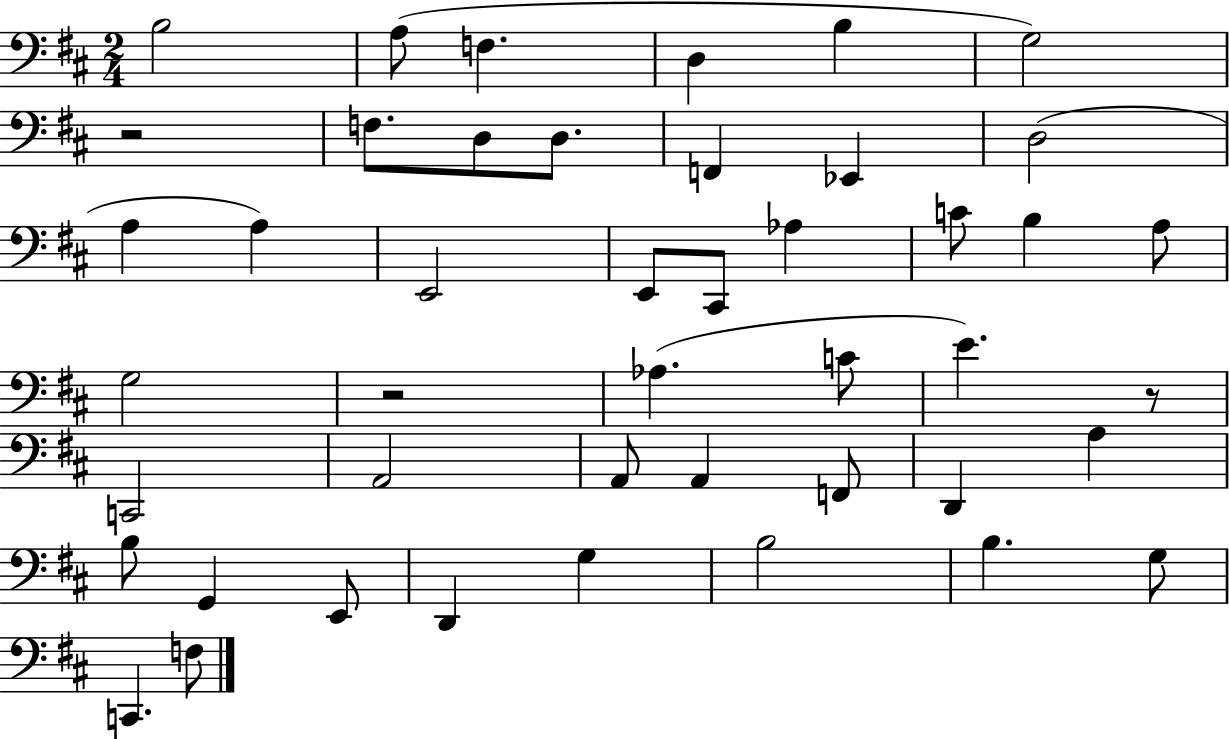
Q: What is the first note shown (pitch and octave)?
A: B3